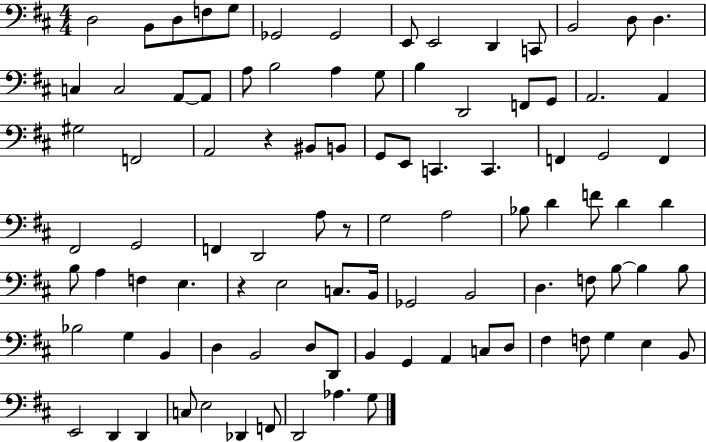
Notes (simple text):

D3/h B2/e D3/e F3/e G3/e Gb2/h Gb2/h E2/e E2/h D2/q C2/e B2/h D3/e D3/q. C3/q C3/h A2/e A2/e A3/e B3/h A3/q G3/e B3/q D2/h F2/e G2/e A2/h. A2/q G#3/h F2/h A2/h R/q B#2/e B2/e G2/e E2/e C2/q. C2/q. F2/q G2/h F2/q F#2/h G2/h F2/q D2/h A3/e R/e G3/h A3/h Bb3/e D4/q F4/e D4/q D4/q B3/e A3/q F3/q E3/q. R/q E3/h C3/e. B2/s Gb2/h B2/h D3/q. F3/e B3/e B3/q B3/e Bb3/h G3/q B2/q D3/q B2/h D3/e D2/e B2/q G2/q A2/q C3/e D3/e F#3/q F3/e G3/q E3/q B2/e E2/h D2/q D2/q C3/e E3/h Db2/q F2/e D2/h Ab3/q. G3/e